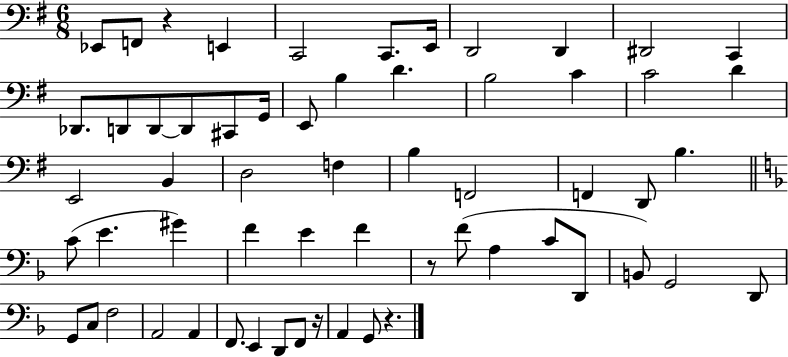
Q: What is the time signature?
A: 6/8